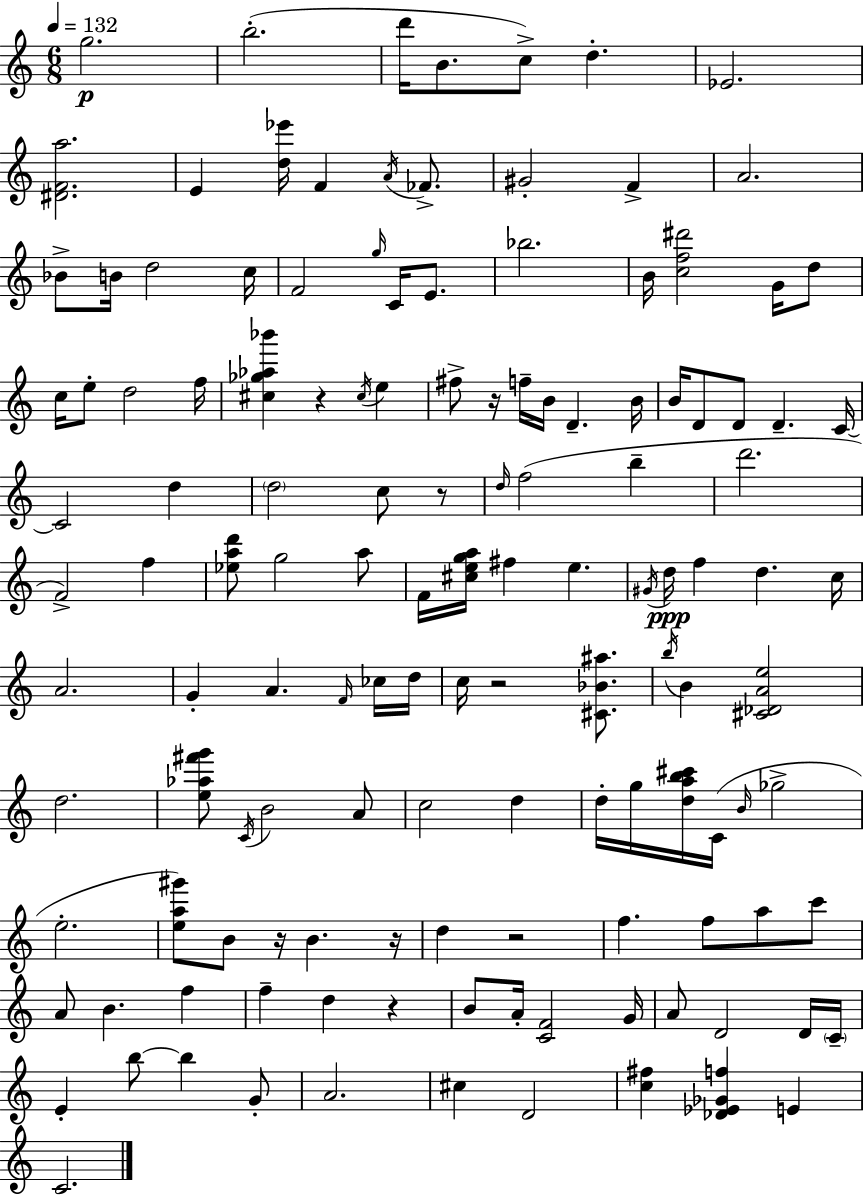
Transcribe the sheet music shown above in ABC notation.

X:1
T:
M:6/8
L:1/8
Q:1/4=132
K:C
!p!g6 | (.b6 | d'/2 B3/2 !accent!c) .d3 | _E6 |
[^DFa]6 | E2 [d_e']/2 F2 {/A/2} !accent!_F3/2 | .^G4 !accent!F2 | A6 |
!accent!_B =B/2 d4 c/2 | F4 {g/2} C/2 E3/2 | _b6 | B/2 [cf^d']4 G/2 =d |
c/2 .e d4 f/2 | [^c_g_a_b']2 z2 {/^c/2} e2 | !accent!^f z/2 !tenuto!=f/2 B/2 !tenuto!D3 B/2 | B/2 D D !tenuto!D3 C/2- |
C4 d2 | d4 c z | {d/2} (f4 !tenuto!b2 | d'6 |
!accent!F4) f2 | [_ead'] g4 a | F/2 [^cega]/2 ^f2 e3 | {/^G/2} !ppp!d/2 f2 d3 c/2 |
A6 | .G2 A3 {F/2} _c/2 d/2 | c/2 z4 [^C_B^a]3/2 | {/b/2} B2 [^C_DAe]4 |
d6 | [e_a^f'g'] {/C/2} B4 =A | c4 d2 | .d/2 g/2 [dab^c']/2 (=C/2 {B/2} !accent!_g4 |
.e6 | [ea^g']) B z/2 B3 z/2 | d2 z4 | f3 f a c' |
A B3 f2 | !tenuto!f2 d2 z2 | B .A/2 [CF]4 G/2 | A D4 D/2 !tenuto!C/2 |
.E2 b- b2 .G | A6 | ^c2 D4 | [c^f]2 [_D_E_G=f]2 =E2 |
C6 |]